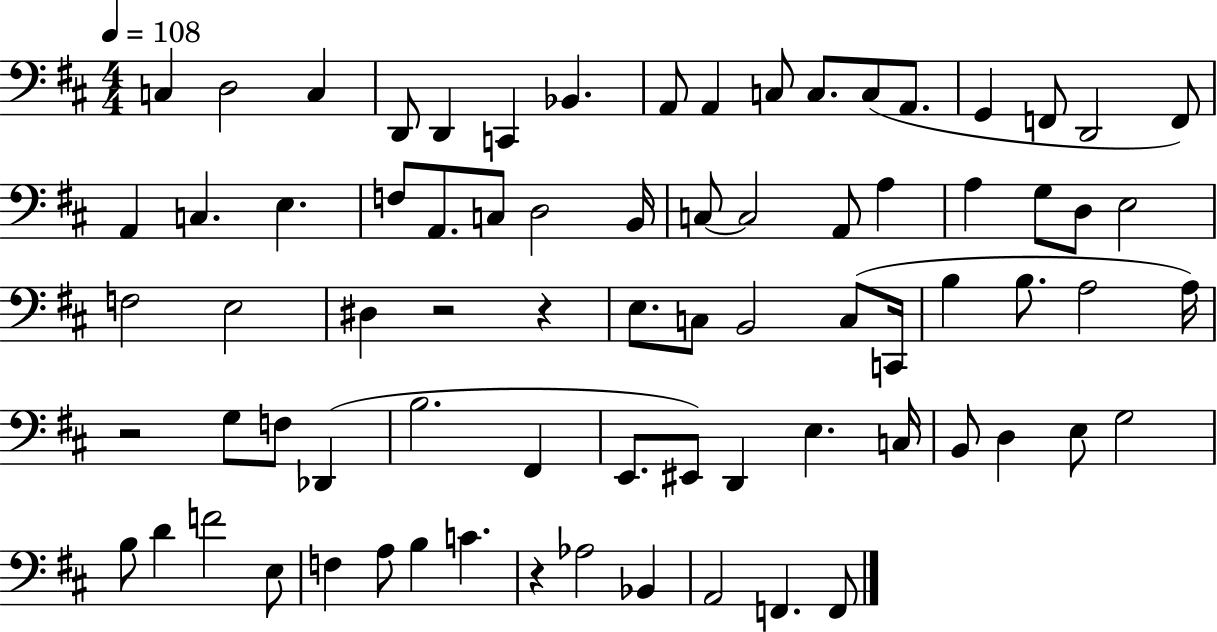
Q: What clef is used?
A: bass